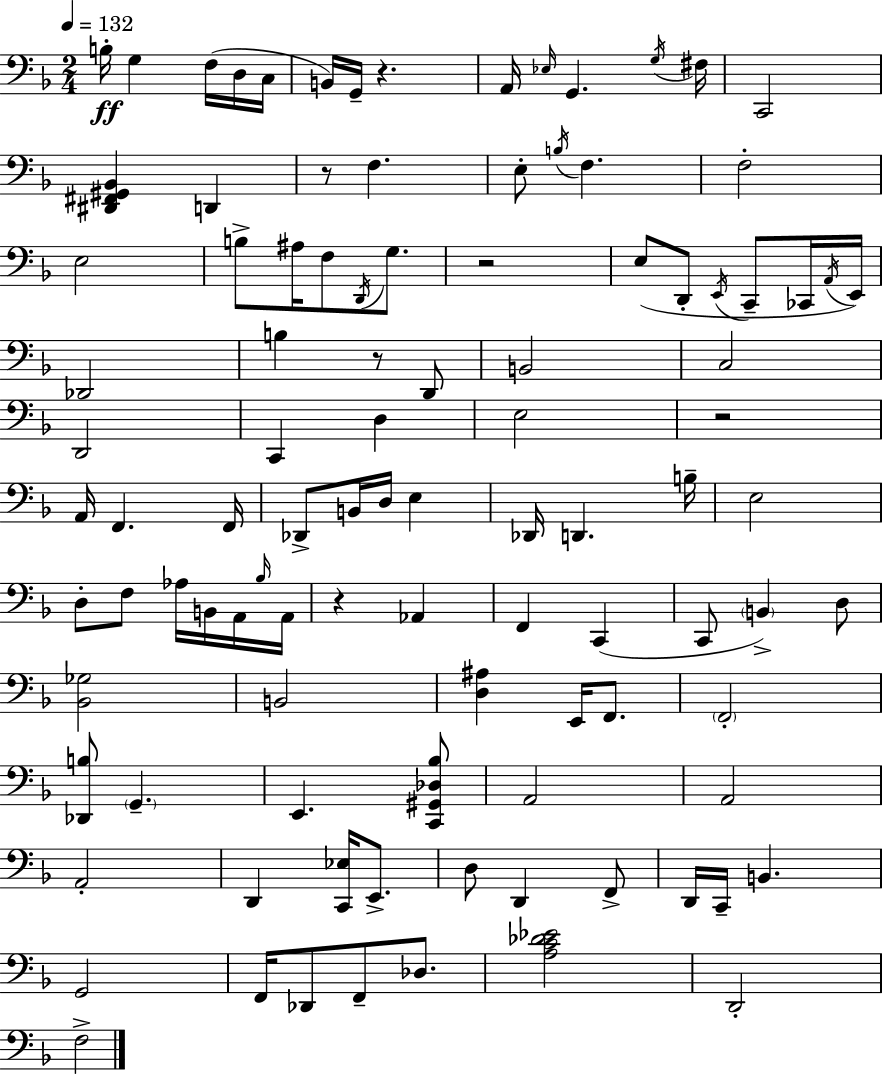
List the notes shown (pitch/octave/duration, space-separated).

B3/s G3/q F3/s D3/s C3/s B2/s G2/s R/q. A2/s {Eb3/s} G2/q. {G3/s} F#3/s C2/h [D#2,F#2,G#2,Bb2]/q D2/q R/e F3/q. E3/e {B3/s} F3/q. F3/h E3/h B3/e A#3/s F3/e {D2/s} G3/e. R/h E3/e D2/e {E2/s} C2/e Cb2/s {A2/s} E2/s Db2/h B3/q R/e D2/e B2/h C3/h D2/h C2/q D3/q E3/h R/h A2/s F2/q. F2/s Db2/e B2/s D3/s E3/q Db2/s D2/q. B3/s E3/h D3/e F3/e Ab3/s B2/s A2/s {Bb3/s} A2/s R/q Ab2/q F2/q C2/q C2/e B2/q D3/e [Bb2,Gb3]/h B2/h [D3,A#3]/q E2/s F2/e. F2/h [Db2,B3]/e G2/q. E2/q. [C2,G#2,Db3,Bb3]/e A2/h A2/h A2/h D2/q [C2,Eb3]/s E2/e. D3/e D2/q F2/e D2/s C2/s B2/q. G2/h F2/s Db2/e F2/e Db3/e. [A3,C4,Db4,Eb4]/h D2/h F3/h